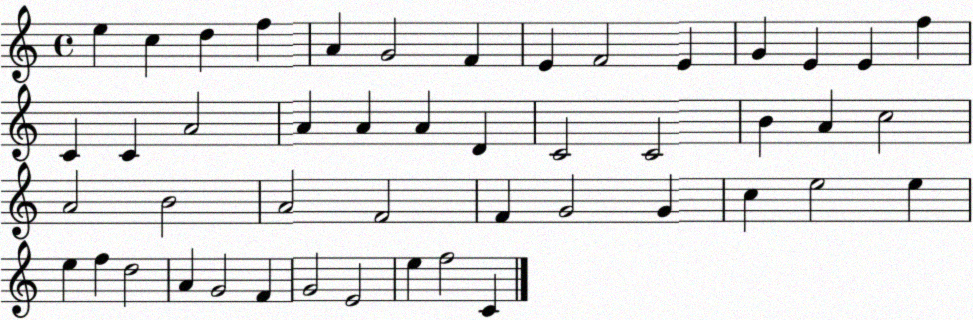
X:1
T:
M:C
L:1/8
K:C
e2 c2 d2 f2 | A2 G4 F2 | E2 F4 E2 | G2 E2 E2 f2 |
C2 C2 A4 | A2 A2 A2 D2 | C4 C4 | B2 A2 c4 |
A4 B4 | A4 F4 | F2 G4 G2 | c2 e4 e2 |
e2 f2 d4 | A2 G4 F2 | G4 E4 | e2 f4 C2 |]